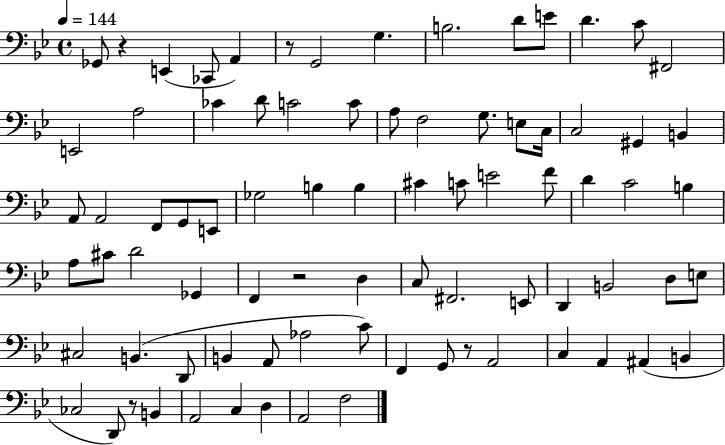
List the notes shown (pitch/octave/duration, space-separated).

Gb2/e R/q E2/q Cb2/e A2/q R/e G2/h G3/q. B3/h. D4/e E4/e D4/q. C4/e F#2/h E2/h A3/h Cb4/q D4/e C4/h C4/e A3/e F3/h G3/e. E3/e C3/s C3/h G#2/q B2/q A2/e A2/h F2/e G2/e E2/e Gb3/h B3/q B3/q C#4/q C4/e E4/h F4/e D4/q C4/h B3/q A3/e C#4/e D4/h Gb2/q F2/q R/h D3/q C3/e F#2/h. E2/e D2/q B2/h D3/e E3/e C#3/h B2/q. D2/e B2/q A2/e Ab3/h C4/e F2/q G2/e R/e A2/h C3/q A2/q A#2/q B2/q Cb3/h D2/e R/e B2/q A2/h C3/q D3/q A2/h F3/h